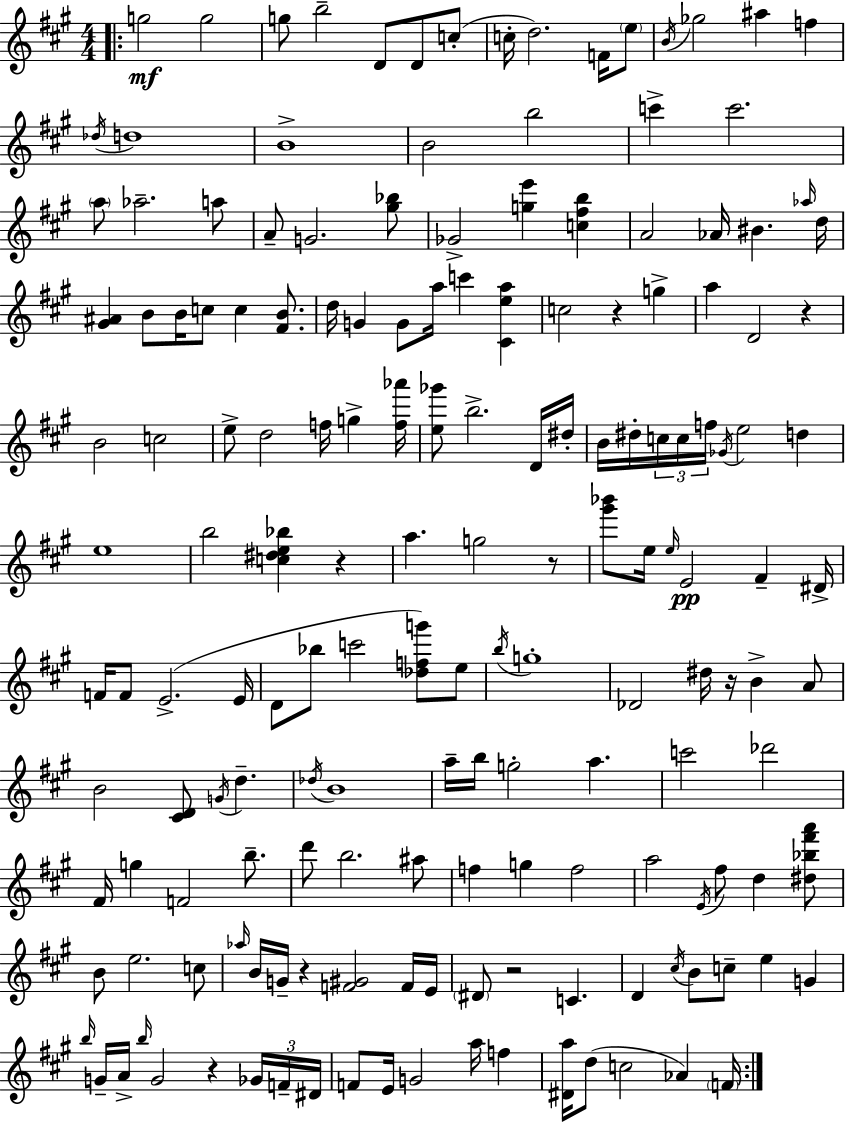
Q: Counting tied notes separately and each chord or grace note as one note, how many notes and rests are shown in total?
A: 167